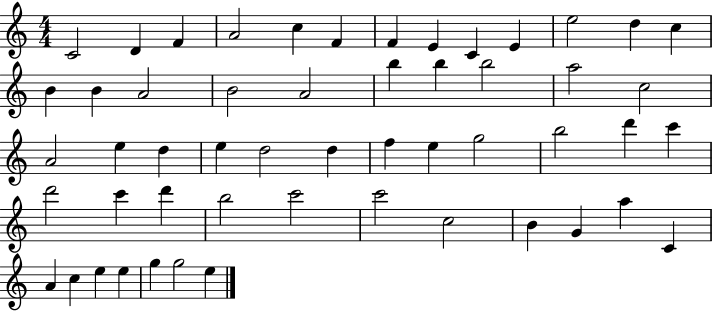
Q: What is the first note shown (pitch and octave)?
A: C4